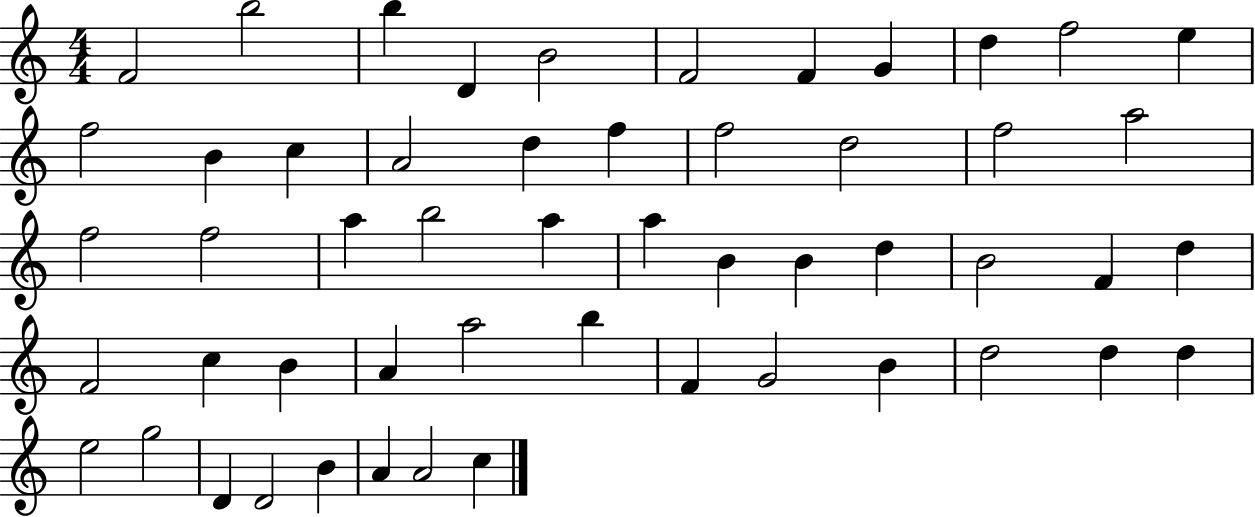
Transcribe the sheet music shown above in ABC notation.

X:1
T:
M:4/4
L:1/8
K:C
F4 b4 | b2 D2 B4 | F4 F2 G2 | d2 f4 e2 |
f4 B2 c2 | A4 d2 f2 | f4 d4 | f4 a4 |
f4 f4 | a2 b4 a2 | a2 B2 B2 d2 | B4 F2 d2 |
F4 c2 B2 | A2 a4 b2 | F2 G4 B2 | d4 d2 d2 |
e4 g4 | D2 D4 B2 | A2 A4 c2 |]